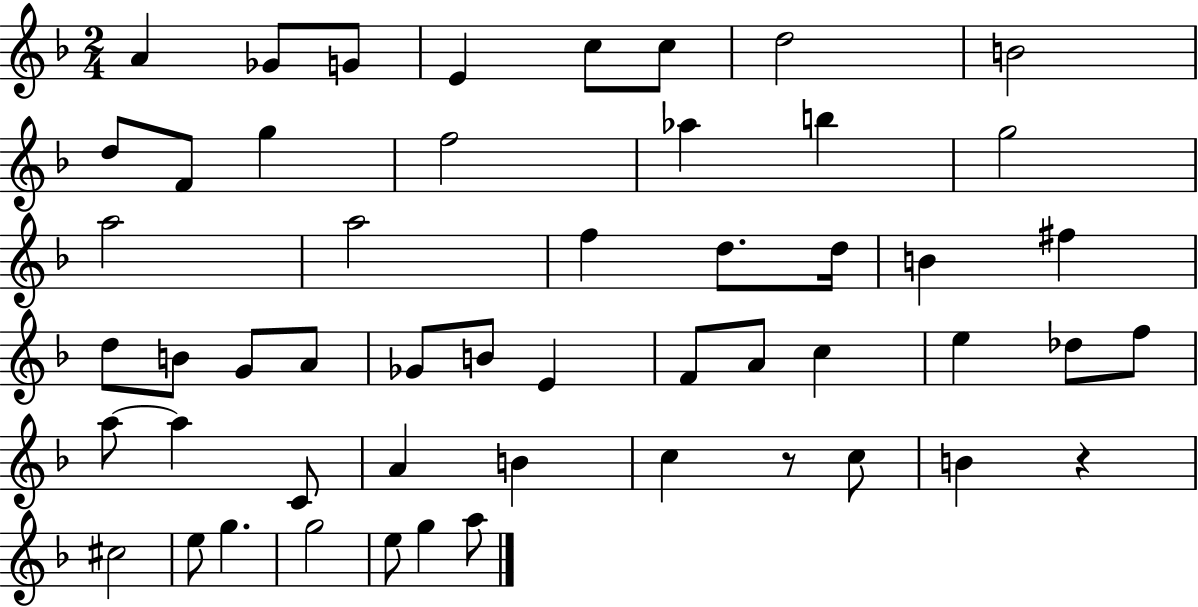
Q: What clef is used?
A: treble